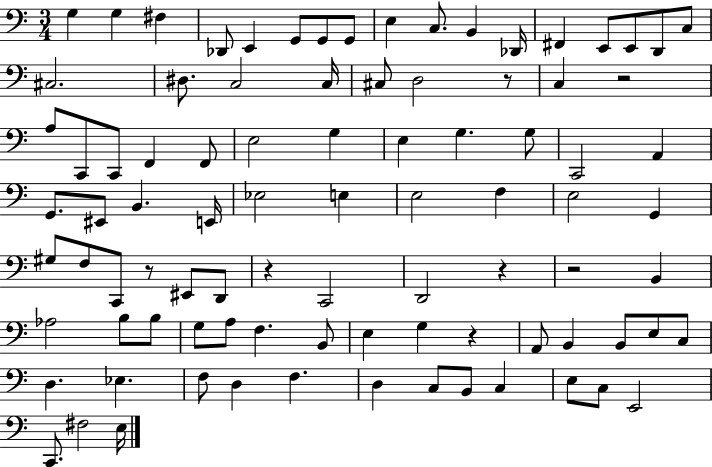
X:1
T:
M:3/4
L:1/8
K:C clef=bass
G,2 G,2 ^F,2 | _D,, E,,2 G,, G,, G,, | E,2 C,3/2 B,,2 _D,,/2 | ^F,,2 E,, E,, D,, C, |
^C,6 | ^D,3/2 C,4 C,/2 | ^C, D,4 z | C,2 z4 |
A, C,, C,, F,,2 F,, | E,4 G,2 | E,2 G,3 G, | C,,4 A,,2 |
G,,3/2 ^E,, B,,3 =E,,/2 | _E,4 =E,2 | E,4 F,2 | E,4 G,,2 |
^G, F, C,, z ^E,, D,, | z2 C,,4 | D,,4 z2 | z4 B,,2 |
_A,4 B, B, | G, A, F,3 B,, | E,2 G,2 z2 | A,, B,,2 B,, E, C, |
D,3 _E,3 | F, D,2 F,3 | D,2 C, B,, C,2 | E, C, E,,4 |
C,,3/2 ^F,4 E,/2 |]